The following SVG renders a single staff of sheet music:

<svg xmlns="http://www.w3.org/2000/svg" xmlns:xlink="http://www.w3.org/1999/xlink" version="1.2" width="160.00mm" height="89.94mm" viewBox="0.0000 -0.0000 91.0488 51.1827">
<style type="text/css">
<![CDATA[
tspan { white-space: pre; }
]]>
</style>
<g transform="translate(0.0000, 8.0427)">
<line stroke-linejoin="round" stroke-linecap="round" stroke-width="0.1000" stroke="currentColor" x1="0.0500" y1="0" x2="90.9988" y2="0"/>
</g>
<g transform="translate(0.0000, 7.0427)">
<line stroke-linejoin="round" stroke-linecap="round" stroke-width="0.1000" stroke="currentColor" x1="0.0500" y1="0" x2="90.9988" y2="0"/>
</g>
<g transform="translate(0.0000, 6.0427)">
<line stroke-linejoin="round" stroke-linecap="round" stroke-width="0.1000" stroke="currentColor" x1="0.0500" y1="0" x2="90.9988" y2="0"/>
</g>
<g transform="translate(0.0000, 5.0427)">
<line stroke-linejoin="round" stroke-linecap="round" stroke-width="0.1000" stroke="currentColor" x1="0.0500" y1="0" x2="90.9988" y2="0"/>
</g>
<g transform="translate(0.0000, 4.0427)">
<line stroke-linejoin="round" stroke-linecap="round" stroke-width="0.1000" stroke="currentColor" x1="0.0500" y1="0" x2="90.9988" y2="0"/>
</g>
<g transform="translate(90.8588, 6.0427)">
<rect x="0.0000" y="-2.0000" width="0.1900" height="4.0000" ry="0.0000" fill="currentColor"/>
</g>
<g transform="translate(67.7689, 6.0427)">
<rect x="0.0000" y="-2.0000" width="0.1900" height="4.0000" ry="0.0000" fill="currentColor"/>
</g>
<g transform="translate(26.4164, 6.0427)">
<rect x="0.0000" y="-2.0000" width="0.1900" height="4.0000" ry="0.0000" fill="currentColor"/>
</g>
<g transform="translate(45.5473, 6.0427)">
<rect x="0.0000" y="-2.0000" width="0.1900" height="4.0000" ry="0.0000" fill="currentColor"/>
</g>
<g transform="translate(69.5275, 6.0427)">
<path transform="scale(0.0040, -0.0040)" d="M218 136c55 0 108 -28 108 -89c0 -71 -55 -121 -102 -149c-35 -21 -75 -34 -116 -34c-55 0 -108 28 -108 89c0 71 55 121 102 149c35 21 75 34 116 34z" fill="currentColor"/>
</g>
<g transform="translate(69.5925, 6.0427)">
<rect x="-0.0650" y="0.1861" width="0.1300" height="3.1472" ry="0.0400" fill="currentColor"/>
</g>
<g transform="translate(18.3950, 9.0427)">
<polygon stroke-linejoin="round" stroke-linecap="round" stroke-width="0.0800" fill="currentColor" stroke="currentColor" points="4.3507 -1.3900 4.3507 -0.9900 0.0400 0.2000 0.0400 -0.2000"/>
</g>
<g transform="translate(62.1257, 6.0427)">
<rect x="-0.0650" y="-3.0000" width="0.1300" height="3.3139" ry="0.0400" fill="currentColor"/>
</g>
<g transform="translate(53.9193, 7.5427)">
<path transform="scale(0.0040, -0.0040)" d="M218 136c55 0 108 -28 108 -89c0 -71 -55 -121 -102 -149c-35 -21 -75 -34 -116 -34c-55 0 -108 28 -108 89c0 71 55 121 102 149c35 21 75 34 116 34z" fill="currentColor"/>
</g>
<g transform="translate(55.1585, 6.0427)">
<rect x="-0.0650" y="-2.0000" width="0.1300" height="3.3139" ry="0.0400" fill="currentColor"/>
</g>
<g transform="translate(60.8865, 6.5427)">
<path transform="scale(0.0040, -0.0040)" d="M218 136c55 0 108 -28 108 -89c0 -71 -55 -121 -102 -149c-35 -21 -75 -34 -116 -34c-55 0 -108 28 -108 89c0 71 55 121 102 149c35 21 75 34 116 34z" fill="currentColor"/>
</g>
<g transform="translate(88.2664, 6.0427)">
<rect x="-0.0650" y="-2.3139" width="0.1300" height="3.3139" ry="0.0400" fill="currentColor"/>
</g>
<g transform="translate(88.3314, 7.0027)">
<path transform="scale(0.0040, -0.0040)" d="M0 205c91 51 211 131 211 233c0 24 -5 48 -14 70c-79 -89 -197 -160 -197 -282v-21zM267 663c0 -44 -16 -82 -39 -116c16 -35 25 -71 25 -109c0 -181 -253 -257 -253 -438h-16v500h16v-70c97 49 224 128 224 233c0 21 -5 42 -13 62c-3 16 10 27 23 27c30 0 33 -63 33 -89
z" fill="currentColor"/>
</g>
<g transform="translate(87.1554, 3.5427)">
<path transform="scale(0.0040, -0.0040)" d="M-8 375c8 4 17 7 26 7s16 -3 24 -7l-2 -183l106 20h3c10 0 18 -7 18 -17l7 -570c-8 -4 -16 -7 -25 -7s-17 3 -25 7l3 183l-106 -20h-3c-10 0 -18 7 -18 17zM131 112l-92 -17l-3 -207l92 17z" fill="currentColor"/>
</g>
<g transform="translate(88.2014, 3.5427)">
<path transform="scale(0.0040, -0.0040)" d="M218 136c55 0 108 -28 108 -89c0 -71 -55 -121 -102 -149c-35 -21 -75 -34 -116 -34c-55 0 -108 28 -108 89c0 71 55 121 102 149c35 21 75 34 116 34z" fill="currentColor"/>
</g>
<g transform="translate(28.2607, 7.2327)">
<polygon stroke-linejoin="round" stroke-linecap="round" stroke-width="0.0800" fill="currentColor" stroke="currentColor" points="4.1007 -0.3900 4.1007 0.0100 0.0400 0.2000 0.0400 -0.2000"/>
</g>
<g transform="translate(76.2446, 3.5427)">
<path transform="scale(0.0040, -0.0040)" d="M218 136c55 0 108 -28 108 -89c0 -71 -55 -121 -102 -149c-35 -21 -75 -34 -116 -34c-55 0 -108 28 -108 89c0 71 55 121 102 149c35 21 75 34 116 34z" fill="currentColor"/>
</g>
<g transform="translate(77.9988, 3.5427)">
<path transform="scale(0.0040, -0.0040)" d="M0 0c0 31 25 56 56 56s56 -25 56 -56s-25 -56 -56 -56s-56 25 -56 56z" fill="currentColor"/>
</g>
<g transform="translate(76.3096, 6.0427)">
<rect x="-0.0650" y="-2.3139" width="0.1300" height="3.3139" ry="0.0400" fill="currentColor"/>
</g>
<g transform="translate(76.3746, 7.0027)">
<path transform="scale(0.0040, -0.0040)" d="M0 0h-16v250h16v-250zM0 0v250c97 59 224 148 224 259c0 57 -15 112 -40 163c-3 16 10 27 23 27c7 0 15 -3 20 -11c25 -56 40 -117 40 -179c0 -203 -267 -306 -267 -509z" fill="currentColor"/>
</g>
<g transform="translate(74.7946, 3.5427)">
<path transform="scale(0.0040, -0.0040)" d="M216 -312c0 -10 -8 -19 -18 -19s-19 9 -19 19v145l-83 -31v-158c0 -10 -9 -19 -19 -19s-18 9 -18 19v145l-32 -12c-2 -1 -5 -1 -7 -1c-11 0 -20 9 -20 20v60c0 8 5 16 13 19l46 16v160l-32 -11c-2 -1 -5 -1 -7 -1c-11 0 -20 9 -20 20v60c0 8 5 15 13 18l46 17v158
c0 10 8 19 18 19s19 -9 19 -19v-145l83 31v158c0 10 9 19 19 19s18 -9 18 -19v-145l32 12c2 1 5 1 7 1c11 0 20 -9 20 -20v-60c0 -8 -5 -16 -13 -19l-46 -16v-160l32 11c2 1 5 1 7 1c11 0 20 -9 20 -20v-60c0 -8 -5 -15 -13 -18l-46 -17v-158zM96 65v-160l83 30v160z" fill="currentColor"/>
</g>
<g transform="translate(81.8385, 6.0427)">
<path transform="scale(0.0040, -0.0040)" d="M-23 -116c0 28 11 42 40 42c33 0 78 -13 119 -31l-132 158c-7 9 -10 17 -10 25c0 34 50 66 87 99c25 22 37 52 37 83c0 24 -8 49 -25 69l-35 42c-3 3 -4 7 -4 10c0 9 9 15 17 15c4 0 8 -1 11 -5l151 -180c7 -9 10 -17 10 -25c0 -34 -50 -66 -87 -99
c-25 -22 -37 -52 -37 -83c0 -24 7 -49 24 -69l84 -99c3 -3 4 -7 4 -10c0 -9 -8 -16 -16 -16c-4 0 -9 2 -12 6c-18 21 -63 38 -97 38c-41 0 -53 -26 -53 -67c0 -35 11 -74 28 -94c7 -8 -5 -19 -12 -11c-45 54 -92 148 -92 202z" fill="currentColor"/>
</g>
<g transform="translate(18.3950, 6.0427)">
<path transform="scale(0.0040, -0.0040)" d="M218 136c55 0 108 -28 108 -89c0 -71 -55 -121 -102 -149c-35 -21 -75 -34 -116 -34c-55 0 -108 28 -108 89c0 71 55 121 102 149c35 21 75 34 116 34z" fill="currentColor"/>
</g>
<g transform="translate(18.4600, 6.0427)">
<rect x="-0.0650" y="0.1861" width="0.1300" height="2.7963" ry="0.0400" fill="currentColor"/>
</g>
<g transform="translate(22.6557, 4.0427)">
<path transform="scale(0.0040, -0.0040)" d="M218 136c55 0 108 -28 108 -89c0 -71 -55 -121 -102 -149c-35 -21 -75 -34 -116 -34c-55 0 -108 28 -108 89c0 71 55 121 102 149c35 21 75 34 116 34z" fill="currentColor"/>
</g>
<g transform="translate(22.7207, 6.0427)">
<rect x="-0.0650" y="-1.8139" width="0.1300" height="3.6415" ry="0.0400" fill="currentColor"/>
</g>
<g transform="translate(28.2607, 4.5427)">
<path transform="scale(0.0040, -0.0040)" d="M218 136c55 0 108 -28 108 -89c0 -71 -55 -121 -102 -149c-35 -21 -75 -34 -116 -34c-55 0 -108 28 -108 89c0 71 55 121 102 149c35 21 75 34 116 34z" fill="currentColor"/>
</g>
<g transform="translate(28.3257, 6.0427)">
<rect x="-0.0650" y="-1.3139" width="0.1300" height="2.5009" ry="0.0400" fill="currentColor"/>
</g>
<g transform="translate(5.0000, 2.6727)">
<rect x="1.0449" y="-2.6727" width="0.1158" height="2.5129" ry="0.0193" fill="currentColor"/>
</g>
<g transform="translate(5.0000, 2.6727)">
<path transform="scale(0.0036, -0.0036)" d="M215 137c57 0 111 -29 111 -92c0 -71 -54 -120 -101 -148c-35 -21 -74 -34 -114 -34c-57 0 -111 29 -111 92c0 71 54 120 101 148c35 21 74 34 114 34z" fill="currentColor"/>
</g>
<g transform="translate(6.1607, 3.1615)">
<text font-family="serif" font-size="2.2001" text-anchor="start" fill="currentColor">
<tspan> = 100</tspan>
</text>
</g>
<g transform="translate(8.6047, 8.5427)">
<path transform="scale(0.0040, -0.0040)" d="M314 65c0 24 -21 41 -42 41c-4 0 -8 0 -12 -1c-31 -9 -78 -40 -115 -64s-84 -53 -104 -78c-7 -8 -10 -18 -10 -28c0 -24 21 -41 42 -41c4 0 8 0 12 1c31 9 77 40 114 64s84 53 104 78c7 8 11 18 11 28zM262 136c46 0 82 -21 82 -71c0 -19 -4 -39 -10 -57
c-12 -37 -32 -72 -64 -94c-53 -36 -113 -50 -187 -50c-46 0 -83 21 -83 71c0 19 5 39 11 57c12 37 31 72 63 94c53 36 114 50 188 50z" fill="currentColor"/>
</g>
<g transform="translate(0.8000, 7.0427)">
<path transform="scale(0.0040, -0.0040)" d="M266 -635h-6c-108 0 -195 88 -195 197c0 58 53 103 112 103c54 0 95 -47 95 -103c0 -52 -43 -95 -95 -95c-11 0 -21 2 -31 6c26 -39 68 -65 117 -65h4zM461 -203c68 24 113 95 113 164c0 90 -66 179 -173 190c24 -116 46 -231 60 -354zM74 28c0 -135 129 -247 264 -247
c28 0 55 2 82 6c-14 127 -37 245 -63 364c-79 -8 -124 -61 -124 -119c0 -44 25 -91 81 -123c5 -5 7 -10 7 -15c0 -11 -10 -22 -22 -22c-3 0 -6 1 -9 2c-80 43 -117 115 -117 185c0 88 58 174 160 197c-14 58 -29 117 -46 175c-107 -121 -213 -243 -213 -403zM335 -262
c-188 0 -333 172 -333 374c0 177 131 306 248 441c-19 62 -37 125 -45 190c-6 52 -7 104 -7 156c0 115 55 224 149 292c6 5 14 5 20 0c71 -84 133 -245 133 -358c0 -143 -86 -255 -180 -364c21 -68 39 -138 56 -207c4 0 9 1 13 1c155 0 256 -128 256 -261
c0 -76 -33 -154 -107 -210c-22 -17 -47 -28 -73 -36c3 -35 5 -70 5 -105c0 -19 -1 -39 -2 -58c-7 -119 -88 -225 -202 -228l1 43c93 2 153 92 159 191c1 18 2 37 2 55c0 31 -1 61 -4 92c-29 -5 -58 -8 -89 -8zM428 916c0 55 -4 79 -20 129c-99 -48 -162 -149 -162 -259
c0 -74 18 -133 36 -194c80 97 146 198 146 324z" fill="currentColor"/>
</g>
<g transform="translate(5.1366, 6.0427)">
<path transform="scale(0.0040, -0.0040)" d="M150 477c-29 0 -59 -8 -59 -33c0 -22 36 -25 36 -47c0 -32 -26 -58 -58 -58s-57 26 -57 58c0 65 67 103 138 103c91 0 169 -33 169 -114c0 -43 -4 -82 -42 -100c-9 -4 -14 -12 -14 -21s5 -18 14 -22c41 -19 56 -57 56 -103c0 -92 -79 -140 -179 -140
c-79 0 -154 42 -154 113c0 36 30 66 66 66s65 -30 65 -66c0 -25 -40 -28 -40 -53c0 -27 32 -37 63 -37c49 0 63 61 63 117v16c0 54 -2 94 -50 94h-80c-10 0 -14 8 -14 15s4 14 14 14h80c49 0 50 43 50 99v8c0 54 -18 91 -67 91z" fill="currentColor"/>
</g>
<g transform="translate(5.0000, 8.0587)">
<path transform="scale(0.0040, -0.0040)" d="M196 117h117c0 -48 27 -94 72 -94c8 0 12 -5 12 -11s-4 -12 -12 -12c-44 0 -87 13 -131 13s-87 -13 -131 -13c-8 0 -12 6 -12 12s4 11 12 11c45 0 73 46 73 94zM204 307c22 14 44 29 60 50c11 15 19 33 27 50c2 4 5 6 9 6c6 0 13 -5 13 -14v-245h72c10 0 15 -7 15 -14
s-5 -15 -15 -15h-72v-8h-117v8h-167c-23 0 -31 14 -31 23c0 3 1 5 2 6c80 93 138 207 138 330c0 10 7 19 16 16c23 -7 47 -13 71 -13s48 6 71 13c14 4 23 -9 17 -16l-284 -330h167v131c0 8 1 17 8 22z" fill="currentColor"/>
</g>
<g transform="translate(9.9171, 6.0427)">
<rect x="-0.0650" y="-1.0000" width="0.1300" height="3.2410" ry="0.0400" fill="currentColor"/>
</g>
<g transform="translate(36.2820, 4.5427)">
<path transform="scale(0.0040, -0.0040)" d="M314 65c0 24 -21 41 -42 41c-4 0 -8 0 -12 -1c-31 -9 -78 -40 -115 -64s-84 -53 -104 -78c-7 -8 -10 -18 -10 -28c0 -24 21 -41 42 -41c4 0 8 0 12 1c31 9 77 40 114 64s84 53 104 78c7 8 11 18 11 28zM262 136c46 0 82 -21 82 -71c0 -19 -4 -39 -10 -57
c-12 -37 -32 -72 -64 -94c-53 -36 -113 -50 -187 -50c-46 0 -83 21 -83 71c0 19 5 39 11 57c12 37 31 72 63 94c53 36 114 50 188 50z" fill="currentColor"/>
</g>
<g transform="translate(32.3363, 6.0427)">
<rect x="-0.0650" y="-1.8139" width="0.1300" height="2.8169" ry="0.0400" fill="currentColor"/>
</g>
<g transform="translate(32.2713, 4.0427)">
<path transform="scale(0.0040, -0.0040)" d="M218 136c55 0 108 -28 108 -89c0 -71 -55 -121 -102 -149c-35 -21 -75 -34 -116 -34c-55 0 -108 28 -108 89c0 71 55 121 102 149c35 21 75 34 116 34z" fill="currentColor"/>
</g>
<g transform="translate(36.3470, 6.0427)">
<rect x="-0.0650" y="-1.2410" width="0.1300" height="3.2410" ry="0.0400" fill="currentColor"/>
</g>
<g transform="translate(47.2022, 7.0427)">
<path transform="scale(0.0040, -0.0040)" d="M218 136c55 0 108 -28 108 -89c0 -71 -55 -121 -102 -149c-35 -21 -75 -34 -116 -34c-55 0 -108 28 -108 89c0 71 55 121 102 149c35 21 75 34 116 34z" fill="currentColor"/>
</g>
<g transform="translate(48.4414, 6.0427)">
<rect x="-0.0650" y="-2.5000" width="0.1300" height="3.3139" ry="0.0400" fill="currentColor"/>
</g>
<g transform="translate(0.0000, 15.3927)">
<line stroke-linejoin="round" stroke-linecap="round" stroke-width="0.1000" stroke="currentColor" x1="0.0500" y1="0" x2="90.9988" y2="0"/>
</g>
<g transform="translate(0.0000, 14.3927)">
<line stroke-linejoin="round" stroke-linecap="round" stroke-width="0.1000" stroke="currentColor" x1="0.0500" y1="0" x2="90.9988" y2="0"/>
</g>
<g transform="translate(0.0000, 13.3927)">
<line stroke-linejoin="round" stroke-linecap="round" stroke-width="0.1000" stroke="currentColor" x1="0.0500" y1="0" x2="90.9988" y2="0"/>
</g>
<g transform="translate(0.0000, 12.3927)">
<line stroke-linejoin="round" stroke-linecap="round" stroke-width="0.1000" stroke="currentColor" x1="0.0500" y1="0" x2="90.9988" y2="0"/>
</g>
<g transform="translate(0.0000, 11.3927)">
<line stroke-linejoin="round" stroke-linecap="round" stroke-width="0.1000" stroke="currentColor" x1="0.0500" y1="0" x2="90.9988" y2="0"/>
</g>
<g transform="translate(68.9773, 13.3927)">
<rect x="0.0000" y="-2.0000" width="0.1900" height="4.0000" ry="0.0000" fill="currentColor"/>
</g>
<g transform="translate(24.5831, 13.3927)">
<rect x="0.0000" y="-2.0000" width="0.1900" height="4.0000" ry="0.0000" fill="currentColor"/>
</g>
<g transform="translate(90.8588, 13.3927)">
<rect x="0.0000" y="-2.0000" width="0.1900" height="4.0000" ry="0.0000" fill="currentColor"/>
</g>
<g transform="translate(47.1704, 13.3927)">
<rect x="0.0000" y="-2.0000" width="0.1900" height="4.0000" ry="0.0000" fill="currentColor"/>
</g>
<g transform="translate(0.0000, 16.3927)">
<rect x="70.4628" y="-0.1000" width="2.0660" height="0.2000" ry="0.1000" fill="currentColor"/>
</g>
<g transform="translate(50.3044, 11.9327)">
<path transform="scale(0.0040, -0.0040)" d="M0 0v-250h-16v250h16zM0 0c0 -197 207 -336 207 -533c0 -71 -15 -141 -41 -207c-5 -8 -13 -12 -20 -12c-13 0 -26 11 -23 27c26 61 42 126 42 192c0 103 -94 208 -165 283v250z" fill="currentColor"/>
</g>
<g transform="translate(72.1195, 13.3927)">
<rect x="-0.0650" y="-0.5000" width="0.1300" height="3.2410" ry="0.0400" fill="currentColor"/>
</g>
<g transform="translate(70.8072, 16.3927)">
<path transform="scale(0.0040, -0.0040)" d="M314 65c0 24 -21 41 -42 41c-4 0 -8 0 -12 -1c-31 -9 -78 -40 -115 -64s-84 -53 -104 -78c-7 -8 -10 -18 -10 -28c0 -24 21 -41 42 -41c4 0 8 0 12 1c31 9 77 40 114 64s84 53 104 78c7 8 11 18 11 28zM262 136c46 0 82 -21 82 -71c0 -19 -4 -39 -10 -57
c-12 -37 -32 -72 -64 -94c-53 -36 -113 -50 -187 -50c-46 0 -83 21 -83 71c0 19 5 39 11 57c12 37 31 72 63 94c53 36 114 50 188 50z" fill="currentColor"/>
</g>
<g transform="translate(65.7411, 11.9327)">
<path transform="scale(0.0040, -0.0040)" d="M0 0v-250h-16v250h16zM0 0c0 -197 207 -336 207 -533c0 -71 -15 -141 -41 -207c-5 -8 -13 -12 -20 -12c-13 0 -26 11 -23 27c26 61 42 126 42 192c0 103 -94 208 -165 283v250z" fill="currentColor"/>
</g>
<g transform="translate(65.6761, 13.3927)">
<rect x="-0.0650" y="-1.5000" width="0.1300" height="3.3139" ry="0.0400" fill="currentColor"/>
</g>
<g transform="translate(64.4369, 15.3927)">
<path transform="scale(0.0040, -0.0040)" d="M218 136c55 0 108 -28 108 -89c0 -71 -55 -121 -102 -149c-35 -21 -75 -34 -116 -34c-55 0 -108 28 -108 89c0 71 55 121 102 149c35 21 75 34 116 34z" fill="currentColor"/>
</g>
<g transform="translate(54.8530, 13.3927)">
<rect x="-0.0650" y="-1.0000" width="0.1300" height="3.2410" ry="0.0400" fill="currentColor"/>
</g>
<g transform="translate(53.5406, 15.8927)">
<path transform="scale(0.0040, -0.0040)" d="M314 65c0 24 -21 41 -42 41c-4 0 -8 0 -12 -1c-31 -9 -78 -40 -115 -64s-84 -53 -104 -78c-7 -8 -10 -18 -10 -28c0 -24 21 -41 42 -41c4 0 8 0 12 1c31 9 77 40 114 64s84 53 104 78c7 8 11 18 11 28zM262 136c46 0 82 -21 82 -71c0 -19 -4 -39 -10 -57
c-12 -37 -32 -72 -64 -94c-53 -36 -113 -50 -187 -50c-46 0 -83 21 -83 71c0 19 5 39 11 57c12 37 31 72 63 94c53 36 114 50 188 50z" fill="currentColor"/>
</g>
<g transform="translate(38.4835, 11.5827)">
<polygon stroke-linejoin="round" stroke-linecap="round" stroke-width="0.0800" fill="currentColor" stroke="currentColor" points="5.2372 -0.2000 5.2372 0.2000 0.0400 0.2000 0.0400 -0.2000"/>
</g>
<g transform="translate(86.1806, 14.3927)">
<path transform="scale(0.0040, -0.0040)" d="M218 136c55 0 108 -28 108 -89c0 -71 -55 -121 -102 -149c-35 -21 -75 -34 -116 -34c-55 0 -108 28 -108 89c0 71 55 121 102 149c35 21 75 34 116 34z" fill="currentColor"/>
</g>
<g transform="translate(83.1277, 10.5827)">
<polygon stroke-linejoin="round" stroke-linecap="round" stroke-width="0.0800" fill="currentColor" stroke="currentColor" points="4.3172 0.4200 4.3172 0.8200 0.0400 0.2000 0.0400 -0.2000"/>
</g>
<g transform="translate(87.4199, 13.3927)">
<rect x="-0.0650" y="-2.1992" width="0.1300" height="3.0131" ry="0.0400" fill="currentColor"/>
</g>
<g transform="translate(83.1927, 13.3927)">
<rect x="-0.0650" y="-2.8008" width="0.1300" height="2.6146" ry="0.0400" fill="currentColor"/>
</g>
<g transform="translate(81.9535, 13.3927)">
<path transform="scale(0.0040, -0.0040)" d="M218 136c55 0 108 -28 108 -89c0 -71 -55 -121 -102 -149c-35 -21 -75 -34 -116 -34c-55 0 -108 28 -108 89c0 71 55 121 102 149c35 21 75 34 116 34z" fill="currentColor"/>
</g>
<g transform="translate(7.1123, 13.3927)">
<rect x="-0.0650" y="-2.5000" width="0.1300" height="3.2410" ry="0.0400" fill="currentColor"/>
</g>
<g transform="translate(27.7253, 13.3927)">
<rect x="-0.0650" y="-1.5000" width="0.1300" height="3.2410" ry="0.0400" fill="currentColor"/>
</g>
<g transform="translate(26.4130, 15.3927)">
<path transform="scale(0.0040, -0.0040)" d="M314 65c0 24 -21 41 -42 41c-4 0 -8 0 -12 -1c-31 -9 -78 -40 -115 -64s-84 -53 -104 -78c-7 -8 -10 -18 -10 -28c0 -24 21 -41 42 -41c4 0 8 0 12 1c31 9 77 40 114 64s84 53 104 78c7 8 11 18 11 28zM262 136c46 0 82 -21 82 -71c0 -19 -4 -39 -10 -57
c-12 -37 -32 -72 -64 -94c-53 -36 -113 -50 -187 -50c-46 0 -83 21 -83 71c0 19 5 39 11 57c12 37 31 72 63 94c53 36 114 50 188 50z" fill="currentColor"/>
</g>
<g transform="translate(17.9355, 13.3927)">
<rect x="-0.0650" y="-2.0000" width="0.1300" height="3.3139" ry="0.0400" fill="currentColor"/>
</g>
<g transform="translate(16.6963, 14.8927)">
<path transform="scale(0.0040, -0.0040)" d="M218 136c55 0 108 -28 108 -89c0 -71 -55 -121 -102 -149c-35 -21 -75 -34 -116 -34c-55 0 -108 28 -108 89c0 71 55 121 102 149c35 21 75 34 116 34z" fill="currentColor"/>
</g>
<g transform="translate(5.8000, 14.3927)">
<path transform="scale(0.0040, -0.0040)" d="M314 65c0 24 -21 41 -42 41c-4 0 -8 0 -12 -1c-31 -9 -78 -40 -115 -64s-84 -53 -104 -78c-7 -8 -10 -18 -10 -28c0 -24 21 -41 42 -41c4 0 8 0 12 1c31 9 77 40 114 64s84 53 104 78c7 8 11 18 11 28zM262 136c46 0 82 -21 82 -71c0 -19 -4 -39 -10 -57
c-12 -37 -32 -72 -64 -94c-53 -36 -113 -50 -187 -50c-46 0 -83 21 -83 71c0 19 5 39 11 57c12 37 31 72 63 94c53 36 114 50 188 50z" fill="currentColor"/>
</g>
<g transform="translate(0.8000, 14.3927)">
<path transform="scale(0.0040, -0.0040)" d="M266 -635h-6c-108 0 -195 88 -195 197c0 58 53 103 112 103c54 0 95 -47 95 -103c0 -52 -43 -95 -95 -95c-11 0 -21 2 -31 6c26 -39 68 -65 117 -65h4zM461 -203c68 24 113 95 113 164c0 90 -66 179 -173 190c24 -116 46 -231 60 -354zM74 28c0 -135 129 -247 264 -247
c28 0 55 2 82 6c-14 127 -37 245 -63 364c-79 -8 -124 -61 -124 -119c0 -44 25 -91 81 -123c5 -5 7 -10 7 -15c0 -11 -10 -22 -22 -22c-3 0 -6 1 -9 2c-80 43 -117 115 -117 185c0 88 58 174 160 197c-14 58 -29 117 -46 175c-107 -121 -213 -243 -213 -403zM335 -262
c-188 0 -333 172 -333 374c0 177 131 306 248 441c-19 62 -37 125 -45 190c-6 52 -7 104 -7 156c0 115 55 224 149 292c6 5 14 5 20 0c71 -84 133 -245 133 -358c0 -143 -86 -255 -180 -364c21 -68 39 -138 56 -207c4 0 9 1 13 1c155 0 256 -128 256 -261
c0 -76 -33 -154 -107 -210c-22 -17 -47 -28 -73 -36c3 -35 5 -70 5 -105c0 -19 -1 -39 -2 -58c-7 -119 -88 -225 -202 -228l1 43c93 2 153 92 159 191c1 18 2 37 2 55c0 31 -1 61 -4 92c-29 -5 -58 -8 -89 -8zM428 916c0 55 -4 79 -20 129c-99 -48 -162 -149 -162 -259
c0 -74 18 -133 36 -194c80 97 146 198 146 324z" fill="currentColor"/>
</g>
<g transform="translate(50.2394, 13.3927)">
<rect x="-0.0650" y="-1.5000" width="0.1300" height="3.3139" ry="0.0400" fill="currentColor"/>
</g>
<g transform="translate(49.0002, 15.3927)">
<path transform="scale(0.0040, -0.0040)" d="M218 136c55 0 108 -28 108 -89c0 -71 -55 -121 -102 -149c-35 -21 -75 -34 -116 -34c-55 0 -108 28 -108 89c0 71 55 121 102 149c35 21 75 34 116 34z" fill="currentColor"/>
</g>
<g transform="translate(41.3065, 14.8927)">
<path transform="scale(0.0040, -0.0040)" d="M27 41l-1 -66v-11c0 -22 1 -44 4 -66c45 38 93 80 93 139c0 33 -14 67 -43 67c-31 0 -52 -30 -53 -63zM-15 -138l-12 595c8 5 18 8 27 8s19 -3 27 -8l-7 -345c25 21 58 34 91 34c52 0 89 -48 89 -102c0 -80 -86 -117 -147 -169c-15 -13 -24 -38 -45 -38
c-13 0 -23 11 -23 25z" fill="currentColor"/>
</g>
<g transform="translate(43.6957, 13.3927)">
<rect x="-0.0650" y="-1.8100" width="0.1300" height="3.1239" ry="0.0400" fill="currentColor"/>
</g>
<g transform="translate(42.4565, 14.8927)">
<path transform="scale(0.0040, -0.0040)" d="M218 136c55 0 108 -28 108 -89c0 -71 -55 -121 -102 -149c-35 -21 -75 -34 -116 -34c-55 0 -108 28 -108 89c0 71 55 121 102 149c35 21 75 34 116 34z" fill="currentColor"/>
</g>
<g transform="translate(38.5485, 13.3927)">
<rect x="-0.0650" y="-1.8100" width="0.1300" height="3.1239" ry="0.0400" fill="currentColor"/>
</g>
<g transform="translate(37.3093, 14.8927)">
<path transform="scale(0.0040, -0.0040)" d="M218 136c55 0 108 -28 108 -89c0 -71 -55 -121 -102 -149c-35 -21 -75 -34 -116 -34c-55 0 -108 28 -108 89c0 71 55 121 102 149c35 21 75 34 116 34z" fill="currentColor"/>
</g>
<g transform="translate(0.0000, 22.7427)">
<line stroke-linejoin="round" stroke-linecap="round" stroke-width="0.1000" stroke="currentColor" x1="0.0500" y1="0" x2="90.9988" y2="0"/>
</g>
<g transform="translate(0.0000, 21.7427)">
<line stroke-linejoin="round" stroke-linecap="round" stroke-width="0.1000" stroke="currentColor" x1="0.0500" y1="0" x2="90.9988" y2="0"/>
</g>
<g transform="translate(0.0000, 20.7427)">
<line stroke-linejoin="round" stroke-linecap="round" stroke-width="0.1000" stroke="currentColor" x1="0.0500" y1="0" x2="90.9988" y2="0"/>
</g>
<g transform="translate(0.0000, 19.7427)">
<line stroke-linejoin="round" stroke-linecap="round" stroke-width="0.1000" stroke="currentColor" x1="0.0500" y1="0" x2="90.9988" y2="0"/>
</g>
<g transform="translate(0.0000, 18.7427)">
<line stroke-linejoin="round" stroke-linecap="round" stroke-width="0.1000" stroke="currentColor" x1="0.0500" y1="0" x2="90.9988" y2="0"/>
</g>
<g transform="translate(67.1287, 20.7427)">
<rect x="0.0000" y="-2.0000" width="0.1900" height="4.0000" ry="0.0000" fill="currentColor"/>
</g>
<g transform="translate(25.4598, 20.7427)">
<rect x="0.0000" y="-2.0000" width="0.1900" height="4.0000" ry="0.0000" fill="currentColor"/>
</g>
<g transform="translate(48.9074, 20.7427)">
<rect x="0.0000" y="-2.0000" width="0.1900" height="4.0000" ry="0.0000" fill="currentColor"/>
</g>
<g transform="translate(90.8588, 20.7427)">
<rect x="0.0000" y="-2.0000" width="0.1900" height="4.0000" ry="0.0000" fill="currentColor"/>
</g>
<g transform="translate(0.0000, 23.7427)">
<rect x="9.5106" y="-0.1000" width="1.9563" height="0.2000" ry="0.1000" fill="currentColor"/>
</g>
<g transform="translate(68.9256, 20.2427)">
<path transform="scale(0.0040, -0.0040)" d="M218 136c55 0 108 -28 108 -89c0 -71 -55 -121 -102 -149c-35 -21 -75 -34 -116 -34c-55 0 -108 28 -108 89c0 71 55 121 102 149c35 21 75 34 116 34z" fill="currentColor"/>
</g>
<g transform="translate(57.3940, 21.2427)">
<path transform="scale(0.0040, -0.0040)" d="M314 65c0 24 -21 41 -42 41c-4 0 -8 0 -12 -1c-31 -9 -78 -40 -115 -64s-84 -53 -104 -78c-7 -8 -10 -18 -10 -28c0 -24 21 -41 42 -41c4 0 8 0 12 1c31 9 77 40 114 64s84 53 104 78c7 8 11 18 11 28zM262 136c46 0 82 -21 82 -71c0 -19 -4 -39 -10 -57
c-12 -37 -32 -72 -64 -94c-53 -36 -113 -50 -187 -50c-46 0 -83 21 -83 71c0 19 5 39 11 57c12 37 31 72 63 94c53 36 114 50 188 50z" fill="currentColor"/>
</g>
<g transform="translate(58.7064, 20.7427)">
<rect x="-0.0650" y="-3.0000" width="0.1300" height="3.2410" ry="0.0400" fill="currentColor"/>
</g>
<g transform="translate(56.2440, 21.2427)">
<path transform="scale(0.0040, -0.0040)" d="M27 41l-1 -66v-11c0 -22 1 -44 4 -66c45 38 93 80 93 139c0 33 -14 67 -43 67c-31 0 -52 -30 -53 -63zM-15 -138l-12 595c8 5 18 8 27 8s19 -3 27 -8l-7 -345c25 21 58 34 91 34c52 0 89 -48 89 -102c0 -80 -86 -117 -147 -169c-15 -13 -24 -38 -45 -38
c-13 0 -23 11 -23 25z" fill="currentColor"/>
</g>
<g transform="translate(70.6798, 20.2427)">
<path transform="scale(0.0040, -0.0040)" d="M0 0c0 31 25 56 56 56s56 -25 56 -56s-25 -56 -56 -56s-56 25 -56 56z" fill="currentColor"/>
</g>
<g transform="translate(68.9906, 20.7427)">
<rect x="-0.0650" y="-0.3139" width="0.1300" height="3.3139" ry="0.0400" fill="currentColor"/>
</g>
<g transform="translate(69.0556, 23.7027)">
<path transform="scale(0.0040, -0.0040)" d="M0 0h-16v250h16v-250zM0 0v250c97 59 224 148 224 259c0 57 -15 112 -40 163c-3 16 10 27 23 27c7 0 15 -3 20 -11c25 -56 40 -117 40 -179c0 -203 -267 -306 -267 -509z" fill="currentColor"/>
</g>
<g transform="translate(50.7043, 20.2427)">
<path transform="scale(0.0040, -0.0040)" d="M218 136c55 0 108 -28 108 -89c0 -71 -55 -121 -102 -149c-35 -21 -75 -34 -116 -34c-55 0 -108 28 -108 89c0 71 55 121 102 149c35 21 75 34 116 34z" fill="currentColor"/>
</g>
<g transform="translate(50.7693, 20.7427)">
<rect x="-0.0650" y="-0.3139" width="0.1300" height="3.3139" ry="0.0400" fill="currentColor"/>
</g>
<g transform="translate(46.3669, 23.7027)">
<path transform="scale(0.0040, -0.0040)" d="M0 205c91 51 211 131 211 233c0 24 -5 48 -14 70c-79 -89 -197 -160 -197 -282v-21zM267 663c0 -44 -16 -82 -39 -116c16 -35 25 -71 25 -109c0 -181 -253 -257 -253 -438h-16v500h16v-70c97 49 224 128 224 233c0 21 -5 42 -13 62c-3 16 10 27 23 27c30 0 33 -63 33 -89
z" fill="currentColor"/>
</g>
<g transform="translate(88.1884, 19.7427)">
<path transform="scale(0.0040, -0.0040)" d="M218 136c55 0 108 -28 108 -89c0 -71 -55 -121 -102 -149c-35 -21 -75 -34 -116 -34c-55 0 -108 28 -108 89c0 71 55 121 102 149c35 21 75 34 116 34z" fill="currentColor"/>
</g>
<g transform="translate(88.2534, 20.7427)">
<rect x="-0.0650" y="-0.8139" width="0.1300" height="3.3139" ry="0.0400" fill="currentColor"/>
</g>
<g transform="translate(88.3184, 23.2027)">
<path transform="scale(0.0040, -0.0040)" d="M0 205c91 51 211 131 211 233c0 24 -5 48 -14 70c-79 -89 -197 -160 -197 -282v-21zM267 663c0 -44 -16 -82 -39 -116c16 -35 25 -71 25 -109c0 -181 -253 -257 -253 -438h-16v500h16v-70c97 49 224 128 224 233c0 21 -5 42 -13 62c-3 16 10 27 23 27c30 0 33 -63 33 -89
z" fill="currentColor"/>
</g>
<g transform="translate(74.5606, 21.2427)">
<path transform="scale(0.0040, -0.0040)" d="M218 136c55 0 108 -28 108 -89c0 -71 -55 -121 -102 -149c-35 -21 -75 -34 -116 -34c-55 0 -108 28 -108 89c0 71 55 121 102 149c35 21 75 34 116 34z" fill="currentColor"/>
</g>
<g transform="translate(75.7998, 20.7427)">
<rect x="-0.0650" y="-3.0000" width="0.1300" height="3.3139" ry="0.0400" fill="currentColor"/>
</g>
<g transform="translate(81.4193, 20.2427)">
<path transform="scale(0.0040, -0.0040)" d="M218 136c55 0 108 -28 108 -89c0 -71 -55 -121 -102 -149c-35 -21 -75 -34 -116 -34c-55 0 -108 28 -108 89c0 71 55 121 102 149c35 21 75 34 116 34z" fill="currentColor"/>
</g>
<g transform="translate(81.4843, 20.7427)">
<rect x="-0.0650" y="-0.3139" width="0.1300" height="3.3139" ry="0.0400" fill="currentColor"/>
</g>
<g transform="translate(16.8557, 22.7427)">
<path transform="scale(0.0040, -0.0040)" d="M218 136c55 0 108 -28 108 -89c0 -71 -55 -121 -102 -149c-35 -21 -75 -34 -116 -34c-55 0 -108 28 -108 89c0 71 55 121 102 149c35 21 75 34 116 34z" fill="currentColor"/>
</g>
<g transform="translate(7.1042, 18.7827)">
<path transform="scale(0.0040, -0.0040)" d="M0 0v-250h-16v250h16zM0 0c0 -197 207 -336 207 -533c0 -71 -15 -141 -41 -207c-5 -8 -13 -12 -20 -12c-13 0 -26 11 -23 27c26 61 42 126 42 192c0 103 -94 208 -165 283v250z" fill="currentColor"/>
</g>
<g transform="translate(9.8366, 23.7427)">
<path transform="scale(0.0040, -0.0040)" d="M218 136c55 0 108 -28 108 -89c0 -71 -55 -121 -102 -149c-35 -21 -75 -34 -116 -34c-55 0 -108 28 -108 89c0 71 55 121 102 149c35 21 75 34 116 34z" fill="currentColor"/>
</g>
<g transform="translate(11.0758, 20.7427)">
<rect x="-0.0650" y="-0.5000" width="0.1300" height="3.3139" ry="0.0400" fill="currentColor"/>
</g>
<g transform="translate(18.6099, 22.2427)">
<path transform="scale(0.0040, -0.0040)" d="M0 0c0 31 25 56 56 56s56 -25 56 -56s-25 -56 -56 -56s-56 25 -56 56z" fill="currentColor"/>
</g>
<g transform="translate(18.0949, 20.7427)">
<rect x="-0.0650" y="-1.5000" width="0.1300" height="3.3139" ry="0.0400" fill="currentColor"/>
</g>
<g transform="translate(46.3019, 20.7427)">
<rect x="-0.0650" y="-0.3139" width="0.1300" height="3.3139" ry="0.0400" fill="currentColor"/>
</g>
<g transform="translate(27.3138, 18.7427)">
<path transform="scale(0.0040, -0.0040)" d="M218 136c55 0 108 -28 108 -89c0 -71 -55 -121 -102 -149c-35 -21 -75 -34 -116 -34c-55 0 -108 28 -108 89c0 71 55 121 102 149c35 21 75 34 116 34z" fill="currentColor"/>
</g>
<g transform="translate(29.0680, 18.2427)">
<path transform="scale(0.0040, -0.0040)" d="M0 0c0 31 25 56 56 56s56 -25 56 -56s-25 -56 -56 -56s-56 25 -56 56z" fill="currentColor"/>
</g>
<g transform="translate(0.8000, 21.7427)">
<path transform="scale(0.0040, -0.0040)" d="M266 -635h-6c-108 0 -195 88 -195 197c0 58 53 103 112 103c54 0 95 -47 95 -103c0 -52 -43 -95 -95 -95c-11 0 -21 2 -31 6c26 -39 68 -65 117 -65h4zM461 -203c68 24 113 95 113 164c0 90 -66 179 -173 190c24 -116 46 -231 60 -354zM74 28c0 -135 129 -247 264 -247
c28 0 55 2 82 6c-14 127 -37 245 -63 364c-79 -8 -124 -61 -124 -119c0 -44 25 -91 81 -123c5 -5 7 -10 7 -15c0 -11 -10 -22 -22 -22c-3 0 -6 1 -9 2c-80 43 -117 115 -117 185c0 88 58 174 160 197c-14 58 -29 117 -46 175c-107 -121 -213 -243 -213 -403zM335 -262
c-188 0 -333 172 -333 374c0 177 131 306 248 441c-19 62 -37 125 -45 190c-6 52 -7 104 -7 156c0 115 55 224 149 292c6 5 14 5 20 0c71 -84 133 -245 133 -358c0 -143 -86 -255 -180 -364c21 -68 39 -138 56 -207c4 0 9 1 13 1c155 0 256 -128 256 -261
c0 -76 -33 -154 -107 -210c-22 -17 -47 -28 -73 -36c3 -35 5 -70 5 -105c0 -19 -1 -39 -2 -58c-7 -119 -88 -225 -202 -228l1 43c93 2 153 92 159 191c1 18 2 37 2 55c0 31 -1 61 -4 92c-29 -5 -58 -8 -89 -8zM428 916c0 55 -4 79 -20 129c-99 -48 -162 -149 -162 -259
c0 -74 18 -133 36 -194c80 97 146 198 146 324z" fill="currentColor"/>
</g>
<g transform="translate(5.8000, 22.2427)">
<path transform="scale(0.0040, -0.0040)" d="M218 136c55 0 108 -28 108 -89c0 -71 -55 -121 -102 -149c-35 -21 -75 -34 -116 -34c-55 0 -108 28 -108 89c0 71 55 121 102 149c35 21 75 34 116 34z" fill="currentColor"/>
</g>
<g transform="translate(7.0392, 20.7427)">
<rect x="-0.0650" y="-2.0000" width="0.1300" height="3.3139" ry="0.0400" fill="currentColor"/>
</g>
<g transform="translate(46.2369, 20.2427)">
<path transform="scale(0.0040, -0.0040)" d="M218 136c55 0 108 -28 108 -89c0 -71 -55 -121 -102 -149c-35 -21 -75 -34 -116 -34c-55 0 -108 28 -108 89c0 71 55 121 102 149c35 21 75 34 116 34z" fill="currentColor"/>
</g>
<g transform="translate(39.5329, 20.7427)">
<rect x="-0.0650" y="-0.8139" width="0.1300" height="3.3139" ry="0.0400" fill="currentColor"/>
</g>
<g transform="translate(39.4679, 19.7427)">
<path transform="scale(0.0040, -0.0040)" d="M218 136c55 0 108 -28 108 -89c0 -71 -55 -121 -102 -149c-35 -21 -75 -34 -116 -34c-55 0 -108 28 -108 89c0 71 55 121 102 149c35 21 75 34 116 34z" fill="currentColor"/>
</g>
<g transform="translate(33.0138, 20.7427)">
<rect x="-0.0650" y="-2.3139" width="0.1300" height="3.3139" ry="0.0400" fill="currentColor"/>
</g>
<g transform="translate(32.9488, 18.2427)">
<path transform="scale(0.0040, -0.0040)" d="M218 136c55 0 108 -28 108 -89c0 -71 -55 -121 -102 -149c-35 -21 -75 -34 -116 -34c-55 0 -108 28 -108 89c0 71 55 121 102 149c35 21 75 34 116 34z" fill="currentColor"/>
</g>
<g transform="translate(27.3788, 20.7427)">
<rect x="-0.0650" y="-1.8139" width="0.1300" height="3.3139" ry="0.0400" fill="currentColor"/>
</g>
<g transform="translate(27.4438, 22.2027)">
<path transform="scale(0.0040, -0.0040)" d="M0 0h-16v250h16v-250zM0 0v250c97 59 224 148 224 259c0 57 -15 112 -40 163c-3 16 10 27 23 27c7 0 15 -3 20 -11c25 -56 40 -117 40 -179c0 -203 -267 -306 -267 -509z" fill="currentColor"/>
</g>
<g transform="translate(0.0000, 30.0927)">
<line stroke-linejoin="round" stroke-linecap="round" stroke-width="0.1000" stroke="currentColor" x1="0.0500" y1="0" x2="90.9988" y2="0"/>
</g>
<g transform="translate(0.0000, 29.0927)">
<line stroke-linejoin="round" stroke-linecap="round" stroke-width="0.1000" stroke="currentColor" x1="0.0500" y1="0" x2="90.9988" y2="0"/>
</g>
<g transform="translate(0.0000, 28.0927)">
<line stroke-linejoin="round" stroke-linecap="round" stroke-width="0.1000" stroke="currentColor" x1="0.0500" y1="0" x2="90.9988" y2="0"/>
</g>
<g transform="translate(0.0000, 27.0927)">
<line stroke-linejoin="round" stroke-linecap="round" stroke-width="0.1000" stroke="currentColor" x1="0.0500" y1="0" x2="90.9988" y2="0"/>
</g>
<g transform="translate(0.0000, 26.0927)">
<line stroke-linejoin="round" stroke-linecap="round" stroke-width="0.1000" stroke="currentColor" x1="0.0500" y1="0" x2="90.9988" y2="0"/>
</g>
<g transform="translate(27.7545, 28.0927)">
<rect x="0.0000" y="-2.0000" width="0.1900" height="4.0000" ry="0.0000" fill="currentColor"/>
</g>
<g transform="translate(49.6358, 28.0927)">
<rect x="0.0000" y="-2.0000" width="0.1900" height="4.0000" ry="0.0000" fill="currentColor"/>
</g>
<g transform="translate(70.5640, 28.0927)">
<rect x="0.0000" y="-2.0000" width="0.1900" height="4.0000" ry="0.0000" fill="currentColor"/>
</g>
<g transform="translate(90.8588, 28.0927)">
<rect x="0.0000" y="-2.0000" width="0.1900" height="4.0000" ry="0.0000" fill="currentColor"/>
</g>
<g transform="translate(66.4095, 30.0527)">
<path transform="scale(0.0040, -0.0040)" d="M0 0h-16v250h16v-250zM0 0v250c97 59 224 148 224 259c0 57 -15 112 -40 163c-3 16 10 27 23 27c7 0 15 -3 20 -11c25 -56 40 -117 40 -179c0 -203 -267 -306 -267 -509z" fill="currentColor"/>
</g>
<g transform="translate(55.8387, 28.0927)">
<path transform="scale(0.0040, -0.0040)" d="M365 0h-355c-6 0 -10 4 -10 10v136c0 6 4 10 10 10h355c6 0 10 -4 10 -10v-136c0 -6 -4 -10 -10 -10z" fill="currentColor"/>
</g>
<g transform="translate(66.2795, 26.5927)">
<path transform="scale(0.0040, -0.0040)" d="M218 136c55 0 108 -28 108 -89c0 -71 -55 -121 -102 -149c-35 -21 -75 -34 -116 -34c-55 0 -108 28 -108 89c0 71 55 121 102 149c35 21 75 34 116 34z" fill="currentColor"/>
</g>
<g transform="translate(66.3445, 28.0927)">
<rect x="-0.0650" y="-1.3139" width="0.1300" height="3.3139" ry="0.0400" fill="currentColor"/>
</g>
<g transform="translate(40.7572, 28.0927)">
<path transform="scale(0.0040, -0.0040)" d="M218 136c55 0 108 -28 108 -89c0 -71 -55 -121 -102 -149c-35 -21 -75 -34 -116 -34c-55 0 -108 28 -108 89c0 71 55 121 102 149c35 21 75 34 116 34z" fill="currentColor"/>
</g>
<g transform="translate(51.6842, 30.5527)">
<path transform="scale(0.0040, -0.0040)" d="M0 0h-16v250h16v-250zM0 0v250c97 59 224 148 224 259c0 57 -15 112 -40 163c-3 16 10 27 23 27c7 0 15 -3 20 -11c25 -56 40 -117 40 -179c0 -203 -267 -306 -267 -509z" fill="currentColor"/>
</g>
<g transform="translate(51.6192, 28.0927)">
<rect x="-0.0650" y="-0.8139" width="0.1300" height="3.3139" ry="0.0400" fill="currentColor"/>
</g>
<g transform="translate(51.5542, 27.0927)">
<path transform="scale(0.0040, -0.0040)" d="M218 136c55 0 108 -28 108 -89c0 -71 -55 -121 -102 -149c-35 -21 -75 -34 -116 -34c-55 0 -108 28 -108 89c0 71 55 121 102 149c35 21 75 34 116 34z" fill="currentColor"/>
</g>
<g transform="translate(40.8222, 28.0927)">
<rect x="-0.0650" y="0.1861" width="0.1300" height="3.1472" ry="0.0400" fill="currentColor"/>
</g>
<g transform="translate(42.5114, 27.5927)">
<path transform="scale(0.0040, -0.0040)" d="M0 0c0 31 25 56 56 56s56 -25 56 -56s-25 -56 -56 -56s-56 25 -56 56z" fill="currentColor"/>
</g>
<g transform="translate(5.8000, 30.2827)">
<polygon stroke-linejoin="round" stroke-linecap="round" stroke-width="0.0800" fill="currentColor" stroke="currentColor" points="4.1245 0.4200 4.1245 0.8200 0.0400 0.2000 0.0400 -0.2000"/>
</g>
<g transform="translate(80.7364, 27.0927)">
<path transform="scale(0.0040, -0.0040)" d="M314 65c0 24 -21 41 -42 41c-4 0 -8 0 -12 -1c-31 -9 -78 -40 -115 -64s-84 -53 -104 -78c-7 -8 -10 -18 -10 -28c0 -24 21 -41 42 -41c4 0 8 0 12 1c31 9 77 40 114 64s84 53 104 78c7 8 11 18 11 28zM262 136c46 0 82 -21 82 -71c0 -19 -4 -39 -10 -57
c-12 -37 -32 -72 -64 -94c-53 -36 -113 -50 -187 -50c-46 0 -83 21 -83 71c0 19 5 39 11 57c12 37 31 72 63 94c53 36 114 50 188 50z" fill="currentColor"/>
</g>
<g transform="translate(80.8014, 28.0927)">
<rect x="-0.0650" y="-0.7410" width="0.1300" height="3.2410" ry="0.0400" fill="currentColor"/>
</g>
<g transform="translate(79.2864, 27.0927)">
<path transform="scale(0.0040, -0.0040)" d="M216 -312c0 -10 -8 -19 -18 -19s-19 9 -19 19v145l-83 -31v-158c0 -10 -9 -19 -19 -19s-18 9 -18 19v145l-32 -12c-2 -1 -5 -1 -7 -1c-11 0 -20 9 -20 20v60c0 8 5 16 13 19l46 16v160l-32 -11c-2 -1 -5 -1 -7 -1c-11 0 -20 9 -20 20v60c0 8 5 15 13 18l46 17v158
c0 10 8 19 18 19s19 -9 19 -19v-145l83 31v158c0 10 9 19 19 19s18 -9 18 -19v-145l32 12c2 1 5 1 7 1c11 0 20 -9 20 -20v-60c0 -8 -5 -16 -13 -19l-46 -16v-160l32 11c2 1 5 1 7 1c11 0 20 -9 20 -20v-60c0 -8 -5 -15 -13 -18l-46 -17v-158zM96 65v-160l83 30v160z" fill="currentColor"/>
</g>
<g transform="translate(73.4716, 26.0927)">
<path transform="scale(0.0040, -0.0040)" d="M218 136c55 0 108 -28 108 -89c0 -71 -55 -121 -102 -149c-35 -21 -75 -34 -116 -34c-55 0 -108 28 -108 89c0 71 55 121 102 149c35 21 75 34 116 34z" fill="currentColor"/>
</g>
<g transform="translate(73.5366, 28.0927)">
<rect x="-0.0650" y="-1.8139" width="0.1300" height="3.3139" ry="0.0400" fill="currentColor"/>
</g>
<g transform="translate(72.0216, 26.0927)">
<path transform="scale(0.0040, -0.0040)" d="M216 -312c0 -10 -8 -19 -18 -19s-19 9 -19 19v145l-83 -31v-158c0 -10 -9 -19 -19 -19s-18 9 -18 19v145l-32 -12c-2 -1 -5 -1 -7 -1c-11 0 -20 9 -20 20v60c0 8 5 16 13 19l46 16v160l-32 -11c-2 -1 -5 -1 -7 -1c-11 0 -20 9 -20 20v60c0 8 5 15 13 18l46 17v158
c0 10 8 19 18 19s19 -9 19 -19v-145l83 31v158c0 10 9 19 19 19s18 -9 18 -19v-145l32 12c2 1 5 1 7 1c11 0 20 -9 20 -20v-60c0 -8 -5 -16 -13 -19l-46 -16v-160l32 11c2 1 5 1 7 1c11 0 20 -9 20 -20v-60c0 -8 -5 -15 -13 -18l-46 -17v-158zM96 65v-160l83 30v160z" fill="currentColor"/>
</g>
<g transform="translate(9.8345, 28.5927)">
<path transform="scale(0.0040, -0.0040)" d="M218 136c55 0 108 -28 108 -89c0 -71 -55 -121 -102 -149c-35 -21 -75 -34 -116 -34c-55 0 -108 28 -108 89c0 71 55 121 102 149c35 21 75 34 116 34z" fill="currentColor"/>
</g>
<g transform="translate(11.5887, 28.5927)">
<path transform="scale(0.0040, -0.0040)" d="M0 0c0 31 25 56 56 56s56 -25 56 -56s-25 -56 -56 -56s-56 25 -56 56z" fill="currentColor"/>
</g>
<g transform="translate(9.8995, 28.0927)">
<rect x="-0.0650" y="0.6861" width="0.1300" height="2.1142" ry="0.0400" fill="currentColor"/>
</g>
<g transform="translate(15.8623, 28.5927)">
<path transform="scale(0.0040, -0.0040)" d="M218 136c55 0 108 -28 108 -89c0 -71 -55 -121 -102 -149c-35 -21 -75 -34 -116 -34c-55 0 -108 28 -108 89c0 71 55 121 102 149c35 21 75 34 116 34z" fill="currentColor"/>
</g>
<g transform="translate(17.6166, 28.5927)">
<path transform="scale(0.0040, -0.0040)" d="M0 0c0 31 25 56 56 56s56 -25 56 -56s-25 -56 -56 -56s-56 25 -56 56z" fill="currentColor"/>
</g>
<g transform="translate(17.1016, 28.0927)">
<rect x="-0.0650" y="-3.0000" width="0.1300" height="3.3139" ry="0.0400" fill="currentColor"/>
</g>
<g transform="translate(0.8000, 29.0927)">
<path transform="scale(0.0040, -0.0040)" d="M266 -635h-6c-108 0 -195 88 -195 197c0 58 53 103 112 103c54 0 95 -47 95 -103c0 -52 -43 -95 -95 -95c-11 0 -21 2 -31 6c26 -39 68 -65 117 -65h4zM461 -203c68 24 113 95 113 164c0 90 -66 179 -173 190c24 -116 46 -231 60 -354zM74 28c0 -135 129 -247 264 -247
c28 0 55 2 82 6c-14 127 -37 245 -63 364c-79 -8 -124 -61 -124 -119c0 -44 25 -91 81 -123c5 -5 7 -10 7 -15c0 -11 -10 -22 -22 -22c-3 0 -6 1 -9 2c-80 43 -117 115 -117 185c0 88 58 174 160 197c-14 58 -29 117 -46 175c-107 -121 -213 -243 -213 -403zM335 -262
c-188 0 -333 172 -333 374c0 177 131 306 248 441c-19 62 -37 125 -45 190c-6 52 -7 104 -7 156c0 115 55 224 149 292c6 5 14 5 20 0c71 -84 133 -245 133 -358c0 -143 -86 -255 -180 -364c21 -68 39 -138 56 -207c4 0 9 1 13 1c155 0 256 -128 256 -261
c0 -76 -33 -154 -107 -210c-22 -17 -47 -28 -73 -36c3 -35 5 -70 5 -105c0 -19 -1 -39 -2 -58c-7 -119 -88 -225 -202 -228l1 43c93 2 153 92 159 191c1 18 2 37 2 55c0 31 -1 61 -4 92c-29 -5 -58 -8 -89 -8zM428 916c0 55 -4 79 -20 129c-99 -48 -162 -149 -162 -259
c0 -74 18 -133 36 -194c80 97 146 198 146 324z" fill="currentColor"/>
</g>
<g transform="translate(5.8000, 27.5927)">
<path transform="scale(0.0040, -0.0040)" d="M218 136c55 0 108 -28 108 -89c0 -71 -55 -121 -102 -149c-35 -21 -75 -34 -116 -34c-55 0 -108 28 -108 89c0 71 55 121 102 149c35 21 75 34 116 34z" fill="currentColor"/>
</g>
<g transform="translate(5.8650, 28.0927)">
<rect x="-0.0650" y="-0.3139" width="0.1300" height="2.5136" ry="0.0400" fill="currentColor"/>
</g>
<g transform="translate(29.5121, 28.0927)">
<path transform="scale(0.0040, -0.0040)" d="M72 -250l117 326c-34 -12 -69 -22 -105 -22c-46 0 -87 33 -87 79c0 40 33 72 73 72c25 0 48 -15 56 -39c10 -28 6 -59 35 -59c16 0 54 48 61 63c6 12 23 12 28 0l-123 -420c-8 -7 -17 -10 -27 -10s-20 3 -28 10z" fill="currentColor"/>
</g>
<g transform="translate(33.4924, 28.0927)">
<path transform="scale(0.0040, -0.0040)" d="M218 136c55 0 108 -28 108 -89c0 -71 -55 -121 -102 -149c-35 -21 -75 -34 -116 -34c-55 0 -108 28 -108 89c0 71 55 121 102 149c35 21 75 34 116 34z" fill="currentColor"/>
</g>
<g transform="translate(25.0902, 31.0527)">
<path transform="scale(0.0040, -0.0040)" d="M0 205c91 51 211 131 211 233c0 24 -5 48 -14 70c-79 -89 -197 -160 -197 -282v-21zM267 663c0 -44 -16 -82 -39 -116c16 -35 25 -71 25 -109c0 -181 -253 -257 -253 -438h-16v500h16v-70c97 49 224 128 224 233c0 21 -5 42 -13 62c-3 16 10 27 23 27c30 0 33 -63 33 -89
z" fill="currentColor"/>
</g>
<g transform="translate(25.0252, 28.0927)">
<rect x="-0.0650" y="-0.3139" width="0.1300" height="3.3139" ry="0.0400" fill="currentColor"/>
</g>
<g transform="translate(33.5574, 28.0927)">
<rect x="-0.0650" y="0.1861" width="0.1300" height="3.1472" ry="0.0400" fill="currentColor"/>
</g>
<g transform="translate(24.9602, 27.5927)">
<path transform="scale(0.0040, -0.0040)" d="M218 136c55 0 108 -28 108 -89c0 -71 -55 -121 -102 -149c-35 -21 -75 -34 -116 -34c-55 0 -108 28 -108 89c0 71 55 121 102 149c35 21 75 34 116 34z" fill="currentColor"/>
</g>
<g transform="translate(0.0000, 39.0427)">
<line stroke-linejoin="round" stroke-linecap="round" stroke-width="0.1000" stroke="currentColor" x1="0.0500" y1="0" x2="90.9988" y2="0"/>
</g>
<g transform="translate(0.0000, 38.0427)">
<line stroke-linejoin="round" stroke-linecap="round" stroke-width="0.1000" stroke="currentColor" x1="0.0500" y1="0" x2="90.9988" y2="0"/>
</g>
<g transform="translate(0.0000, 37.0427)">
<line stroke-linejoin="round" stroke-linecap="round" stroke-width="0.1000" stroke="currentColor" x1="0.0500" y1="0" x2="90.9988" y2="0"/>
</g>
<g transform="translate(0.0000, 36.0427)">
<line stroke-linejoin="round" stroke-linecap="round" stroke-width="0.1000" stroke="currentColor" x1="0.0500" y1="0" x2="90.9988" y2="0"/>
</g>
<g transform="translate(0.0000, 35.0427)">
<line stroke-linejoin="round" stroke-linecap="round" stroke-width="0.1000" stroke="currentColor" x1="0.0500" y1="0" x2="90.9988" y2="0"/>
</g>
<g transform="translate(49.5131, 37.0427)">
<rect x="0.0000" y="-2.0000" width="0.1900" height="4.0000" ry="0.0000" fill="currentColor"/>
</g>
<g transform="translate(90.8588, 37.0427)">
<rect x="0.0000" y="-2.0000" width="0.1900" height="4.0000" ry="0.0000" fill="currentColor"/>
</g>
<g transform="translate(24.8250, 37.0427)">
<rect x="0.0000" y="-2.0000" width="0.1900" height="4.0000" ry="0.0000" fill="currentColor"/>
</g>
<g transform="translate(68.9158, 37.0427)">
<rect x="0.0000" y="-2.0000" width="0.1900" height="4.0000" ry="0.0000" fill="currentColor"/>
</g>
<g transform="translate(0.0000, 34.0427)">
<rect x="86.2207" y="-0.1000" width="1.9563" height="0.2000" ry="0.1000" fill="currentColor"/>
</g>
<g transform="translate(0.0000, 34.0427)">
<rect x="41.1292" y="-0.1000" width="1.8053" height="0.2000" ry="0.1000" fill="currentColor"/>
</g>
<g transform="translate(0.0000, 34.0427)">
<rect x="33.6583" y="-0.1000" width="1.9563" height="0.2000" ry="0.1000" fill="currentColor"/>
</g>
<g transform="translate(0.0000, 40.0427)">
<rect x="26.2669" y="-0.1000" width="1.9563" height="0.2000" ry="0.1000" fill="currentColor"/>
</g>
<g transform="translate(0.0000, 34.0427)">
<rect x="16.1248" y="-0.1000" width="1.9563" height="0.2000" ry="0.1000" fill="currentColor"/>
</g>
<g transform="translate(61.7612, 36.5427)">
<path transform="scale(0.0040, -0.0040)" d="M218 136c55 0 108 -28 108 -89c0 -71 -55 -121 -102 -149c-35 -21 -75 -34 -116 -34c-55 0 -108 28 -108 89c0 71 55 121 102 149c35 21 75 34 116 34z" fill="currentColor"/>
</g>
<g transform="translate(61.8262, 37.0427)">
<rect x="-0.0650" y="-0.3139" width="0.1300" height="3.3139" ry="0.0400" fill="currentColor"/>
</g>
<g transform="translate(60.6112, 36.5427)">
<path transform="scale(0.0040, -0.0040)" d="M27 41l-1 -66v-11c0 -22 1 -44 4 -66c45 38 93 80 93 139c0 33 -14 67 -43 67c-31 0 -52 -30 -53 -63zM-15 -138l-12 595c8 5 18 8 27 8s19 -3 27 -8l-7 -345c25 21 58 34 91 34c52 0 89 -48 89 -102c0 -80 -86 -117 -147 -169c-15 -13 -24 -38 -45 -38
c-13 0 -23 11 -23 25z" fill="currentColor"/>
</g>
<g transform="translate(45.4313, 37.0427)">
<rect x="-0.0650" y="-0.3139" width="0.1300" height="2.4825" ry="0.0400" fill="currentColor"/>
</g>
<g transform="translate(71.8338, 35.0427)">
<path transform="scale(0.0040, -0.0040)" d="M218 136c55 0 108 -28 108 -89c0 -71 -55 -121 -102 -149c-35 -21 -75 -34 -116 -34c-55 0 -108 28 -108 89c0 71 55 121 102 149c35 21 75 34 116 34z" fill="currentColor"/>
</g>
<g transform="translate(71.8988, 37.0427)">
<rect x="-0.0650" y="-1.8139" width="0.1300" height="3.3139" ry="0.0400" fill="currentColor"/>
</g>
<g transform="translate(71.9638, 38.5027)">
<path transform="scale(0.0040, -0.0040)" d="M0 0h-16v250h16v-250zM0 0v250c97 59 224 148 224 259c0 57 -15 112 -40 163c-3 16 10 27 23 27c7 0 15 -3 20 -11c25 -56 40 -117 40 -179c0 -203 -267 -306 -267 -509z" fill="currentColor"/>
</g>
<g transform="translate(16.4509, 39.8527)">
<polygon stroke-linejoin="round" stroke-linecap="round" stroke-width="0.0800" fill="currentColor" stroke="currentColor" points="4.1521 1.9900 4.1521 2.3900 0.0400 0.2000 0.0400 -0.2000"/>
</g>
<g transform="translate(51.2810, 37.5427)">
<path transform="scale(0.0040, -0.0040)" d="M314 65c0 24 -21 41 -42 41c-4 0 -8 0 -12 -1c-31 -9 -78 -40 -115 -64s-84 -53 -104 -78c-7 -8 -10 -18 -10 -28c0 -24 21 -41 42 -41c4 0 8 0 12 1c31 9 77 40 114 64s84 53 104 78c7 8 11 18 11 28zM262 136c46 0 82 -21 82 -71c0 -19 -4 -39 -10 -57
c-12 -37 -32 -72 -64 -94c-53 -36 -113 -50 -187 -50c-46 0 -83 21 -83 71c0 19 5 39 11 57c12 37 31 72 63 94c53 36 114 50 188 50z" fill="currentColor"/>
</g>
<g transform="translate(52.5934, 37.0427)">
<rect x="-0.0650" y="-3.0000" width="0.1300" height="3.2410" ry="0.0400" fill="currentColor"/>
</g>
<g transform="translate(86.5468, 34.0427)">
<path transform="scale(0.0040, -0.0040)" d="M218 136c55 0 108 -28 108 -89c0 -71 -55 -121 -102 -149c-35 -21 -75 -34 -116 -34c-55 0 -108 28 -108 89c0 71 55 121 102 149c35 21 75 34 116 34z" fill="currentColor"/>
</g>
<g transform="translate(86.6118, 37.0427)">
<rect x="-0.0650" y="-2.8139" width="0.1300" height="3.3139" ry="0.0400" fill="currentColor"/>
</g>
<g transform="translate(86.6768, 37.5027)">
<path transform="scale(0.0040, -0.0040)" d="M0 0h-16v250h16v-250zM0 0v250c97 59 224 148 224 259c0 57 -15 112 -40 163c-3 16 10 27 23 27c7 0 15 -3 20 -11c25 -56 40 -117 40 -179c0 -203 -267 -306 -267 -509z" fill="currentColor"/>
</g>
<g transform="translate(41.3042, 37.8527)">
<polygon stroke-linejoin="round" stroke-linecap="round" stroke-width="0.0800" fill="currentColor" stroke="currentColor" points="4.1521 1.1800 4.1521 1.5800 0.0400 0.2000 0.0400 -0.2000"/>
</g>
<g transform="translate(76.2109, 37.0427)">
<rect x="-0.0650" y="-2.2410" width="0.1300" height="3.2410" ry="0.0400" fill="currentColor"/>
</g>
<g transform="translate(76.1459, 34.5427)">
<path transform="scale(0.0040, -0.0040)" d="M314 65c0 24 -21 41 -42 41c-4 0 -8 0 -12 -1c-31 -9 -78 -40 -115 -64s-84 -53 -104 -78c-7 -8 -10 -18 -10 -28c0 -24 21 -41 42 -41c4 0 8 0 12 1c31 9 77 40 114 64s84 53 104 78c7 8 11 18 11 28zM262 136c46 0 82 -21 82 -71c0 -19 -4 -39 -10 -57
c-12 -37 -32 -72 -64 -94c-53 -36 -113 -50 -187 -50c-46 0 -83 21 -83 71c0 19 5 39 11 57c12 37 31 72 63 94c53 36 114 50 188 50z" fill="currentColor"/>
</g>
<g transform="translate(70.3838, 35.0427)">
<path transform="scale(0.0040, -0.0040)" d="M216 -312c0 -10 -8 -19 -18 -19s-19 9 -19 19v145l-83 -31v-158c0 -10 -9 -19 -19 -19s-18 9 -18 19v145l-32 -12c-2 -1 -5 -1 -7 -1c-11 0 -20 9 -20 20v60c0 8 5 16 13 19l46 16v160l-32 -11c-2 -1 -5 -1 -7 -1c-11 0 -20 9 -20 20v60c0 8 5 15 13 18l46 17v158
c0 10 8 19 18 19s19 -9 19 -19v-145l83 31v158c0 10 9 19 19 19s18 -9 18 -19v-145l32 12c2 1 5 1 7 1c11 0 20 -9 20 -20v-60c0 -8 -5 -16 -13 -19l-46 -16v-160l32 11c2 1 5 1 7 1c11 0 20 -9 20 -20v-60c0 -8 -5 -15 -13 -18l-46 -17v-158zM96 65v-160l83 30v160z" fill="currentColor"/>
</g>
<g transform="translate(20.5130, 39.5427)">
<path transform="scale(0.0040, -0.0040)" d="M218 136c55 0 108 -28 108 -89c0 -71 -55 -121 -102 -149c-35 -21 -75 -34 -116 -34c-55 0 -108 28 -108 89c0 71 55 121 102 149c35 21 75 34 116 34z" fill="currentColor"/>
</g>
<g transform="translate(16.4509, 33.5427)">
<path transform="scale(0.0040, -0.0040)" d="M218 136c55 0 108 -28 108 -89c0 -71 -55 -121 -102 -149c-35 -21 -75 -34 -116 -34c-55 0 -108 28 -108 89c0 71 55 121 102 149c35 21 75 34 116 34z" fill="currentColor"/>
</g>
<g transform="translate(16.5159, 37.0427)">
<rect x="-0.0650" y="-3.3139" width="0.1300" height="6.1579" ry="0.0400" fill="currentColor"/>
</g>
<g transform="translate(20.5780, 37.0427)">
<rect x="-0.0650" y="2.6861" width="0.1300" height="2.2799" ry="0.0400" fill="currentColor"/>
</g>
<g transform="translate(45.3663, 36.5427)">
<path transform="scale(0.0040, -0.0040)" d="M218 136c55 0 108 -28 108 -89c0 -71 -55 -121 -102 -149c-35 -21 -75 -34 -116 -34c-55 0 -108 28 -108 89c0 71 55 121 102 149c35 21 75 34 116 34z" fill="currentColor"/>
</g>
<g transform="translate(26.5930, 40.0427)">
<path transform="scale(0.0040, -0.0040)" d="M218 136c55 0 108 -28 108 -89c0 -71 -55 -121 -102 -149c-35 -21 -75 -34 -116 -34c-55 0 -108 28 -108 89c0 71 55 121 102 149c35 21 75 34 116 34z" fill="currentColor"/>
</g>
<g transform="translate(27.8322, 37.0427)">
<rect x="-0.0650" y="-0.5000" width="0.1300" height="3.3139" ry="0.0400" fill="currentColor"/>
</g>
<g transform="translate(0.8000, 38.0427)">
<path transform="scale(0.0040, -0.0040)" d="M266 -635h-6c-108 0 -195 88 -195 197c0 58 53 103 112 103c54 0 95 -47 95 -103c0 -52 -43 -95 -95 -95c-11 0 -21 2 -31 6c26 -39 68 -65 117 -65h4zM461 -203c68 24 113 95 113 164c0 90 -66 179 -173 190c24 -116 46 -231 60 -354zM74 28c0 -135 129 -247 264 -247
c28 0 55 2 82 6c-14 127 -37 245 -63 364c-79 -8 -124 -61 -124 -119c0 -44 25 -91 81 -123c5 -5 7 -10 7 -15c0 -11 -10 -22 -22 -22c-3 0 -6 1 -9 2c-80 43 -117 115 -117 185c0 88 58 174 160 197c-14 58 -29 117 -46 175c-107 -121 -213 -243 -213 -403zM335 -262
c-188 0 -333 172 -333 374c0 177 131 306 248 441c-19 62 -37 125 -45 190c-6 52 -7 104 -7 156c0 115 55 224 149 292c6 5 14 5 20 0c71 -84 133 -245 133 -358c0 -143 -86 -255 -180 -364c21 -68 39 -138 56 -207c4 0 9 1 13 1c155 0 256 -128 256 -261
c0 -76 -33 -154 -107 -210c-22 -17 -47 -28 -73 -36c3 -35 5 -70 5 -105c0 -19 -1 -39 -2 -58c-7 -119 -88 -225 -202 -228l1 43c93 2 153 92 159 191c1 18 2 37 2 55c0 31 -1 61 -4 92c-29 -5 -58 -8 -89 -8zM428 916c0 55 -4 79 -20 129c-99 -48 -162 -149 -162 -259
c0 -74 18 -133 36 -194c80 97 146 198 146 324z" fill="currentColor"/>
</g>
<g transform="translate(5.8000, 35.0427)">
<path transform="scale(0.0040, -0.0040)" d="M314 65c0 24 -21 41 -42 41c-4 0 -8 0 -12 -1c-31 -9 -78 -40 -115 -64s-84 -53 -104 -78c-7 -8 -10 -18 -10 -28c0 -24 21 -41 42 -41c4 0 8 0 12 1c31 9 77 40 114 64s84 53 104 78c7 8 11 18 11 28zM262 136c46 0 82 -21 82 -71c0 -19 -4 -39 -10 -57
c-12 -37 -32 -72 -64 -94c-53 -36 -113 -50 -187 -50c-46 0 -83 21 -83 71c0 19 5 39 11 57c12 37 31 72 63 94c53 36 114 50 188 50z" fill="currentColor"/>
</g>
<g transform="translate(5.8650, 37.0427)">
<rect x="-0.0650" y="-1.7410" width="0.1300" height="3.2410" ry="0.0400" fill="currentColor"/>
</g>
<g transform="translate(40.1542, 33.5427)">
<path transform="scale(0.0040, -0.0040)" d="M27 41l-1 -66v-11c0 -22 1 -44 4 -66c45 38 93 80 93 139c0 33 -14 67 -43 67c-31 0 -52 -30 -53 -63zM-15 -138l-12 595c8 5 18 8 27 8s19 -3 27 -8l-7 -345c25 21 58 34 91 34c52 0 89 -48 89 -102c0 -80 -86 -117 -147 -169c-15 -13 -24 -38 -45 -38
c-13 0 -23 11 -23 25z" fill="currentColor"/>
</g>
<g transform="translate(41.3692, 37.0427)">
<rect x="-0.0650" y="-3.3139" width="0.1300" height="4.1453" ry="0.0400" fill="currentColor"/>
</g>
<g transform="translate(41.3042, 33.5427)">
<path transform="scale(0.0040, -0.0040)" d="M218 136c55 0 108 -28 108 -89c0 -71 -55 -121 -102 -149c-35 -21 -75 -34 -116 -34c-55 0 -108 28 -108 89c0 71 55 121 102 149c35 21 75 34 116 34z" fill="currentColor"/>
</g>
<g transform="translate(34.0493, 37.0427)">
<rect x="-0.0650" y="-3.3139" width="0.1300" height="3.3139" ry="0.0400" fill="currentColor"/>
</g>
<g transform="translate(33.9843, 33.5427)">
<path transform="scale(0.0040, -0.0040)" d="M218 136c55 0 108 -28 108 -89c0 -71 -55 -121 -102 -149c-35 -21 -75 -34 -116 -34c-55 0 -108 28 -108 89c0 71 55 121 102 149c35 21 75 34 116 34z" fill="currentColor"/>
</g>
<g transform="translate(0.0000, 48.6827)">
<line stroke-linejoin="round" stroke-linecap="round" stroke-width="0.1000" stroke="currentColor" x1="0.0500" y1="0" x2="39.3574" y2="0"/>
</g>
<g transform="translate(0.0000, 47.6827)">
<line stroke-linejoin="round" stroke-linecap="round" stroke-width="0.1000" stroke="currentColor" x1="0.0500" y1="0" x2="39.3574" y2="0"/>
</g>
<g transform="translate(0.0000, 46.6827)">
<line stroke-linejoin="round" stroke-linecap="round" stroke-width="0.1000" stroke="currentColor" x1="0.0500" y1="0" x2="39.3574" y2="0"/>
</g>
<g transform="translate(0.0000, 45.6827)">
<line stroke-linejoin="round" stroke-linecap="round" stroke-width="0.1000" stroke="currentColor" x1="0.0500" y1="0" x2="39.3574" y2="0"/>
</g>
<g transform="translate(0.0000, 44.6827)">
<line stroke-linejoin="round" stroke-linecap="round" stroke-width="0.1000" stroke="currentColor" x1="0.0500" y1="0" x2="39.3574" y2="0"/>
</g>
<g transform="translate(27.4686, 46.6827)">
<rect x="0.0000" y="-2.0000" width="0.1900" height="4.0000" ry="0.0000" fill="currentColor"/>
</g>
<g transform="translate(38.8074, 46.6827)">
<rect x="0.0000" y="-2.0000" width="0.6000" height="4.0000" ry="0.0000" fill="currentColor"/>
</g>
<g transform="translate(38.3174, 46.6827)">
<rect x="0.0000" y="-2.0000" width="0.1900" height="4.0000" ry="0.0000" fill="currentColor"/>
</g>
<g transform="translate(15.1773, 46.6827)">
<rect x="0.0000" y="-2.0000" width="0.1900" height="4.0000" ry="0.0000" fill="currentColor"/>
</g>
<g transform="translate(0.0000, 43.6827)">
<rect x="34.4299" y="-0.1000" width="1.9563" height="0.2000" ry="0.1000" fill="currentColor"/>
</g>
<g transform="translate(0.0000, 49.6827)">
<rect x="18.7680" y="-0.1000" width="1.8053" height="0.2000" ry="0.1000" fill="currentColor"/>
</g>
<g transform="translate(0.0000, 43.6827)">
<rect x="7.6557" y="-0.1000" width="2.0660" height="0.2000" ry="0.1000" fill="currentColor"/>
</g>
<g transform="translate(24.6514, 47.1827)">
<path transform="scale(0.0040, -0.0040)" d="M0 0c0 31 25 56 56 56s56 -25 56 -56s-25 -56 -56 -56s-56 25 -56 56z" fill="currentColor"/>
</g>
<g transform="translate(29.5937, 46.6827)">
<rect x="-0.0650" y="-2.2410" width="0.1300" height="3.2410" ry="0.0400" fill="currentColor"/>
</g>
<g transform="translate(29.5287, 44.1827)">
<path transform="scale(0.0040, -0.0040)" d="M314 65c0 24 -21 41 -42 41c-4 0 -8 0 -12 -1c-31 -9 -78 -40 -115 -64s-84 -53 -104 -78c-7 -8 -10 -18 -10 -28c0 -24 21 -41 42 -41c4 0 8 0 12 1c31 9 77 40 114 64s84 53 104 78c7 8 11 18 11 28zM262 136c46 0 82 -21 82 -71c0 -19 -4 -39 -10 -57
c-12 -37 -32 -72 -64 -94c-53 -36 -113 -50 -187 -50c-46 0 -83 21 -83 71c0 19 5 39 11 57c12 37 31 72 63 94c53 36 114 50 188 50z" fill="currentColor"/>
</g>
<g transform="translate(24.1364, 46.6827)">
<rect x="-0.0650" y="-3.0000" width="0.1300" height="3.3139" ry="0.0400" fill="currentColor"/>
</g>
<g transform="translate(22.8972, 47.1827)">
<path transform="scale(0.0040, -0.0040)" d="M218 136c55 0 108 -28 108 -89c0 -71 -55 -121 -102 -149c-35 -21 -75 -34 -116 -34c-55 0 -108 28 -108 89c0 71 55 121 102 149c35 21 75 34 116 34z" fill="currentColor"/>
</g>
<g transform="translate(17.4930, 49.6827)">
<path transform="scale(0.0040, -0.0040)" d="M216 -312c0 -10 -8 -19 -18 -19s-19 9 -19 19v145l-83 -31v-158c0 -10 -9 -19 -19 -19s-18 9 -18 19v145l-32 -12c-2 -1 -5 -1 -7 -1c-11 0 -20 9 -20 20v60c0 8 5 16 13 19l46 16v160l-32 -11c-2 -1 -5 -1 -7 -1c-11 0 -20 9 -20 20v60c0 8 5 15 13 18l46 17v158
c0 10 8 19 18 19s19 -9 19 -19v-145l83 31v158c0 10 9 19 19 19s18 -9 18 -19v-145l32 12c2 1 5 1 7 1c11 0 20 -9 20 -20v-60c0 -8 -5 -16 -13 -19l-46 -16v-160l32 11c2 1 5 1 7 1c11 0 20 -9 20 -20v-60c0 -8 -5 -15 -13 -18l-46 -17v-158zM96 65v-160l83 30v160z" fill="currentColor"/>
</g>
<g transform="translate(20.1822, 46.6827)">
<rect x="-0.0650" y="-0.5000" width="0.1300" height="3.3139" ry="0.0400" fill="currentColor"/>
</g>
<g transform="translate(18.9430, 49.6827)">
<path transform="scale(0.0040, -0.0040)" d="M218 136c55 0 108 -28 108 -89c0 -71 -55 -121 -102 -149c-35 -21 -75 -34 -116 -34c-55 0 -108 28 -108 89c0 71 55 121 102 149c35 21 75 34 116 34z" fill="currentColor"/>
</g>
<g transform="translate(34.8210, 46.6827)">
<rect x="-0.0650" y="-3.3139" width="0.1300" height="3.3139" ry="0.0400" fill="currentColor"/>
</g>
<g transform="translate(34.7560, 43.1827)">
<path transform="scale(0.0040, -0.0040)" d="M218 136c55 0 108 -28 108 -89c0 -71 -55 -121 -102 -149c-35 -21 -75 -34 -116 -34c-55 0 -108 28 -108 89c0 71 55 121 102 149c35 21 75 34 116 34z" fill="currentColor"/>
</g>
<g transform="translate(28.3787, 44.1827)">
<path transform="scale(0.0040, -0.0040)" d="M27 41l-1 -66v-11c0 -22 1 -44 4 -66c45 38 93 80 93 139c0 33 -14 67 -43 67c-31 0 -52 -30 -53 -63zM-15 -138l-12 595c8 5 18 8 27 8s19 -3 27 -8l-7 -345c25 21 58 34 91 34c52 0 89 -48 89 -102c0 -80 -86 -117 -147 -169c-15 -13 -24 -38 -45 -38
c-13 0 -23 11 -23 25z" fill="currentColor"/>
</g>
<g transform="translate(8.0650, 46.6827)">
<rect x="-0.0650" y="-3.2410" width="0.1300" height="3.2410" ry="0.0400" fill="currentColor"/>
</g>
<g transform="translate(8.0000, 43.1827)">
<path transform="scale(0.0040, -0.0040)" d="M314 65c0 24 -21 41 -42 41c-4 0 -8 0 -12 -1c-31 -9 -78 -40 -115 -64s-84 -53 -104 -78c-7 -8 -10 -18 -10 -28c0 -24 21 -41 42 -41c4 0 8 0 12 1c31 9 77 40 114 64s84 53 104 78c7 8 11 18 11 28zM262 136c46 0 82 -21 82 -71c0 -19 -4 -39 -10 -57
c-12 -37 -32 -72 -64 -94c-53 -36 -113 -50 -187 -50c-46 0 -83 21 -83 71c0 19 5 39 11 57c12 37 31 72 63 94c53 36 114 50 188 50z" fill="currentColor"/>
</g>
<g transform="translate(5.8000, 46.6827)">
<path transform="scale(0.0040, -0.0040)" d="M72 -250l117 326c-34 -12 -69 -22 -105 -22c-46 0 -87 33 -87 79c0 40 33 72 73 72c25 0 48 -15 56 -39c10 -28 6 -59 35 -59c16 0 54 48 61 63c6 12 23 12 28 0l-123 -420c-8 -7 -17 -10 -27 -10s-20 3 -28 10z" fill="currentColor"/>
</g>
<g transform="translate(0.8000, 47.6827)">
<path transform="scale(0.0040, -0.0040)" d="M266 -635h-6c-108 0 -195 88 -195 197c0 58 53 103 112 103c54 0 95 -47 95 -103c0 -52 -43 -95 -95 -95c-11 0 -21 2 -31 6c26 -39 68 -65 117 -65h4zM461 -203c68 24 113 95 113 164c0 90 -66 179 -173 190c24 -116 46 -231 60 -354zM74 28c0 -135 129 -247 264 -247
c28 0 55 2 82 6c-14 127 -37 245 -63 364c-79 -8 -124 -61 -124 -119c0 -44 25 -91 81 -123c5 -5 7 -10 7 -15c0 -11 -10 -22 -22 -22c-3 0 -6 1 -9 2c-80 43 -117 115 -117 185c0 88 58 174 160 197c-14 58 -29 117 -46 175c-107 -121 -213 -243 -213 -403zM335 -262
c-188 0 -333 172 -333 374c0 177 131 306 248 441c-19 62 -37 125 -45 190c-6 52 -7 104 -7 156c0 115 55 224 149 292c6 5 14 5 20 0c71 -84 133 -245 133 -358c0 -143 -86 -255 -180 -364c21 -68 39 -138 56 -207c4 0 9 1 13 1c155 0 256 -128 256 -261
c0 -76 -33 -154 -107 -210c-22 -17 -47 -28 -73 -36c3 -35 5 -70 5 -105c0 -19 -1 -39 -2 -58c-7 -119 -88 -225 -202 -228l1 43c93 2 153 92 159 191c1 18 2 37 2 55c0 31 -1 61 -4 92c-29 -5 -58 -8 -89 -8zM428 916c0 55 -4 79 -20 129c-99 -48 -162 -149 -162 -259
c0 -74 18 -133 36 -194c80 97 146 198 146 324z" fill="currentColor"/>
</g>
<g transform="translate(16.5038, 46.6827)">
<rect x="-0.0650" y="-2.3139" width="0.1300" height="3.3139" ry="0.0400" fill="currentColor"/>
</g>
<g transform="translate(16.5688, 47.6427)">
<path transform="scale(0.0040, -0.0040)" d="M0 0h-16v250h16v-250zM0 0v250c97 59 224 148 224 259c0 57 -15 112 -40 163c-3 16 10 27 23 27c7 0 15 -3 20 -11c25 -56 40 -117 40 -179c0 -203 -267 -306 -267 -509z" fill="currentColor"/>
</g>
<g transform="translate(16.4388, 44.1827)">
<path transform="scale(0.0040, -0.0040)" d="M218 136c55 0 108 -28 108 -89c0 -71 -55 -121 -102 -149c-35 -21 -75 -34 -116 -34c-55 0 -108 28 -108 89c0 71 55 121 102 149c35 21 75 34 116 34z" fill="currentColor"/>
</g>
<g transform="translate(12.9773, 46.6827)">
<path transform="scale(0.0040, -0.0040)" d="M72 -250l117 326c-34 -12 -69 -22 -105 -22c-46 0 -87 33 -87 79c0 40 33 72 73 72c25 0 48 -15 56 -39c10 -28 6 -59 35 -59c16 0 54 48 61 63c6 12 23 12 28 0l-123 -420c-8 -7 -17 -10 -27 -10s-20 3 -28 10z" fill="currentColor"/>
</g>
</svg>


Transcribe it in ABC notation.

X:1
T:
M:3/4
L:1/8
Q:1/4=100
K:C
D4 B f | e f e4 | G2 F2 A2 | B2 ^g3/2 z2 =g/2 |
G4 F2 | E4 F _F | E D4 E | C4 B G |
F C2 E3 | f3/2 g2 d2 c/2 | c2 _A4 | c3/2 A2 c2 d/2 |
c A3/2 A3 c/2 | z B2 B3 | d z4 e | ^f2 ^d4 |
f4 b D | C2 b2 _b c | A4 _c2 | ^f g4 a |
z b4 z | g ^C2 A3 | _g4 b2 |]